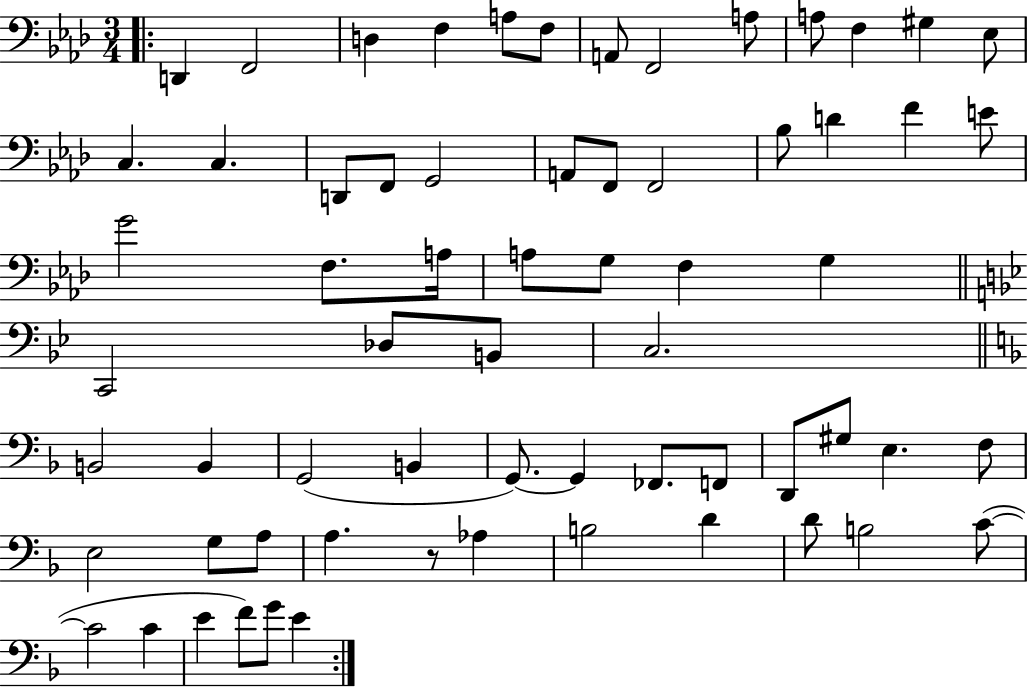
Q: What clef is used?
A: bass